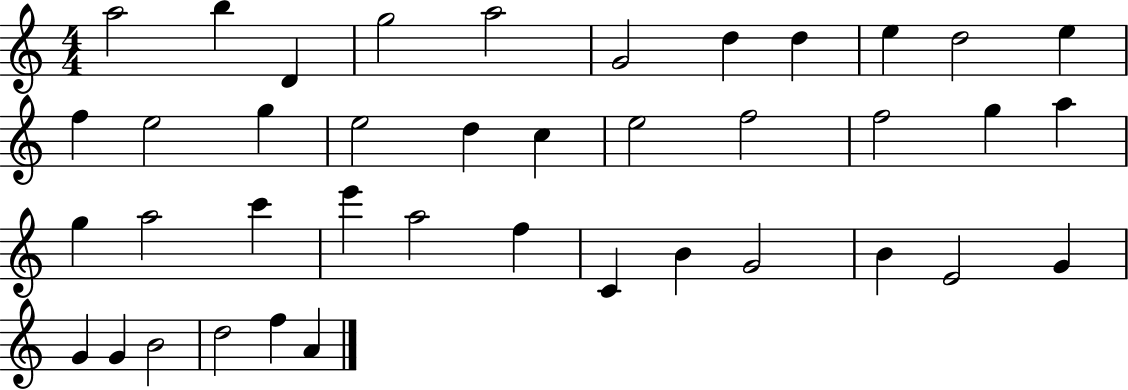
X:1
T:
M:4/4
L:1/8
K:C
a4 b2 D2 | g4 a4 | G4 d2 d2 | e2 d4 e2 |
f2 e4 g2 | e4 d2 c2 | e4 f4 | f4 g2 a2 |
g2 a4 c'2 | e'2 a4 f2 | C2 B2 G4 | B2 E4 G2 |
G2 G2 B4 | d4 f2 A2 |]